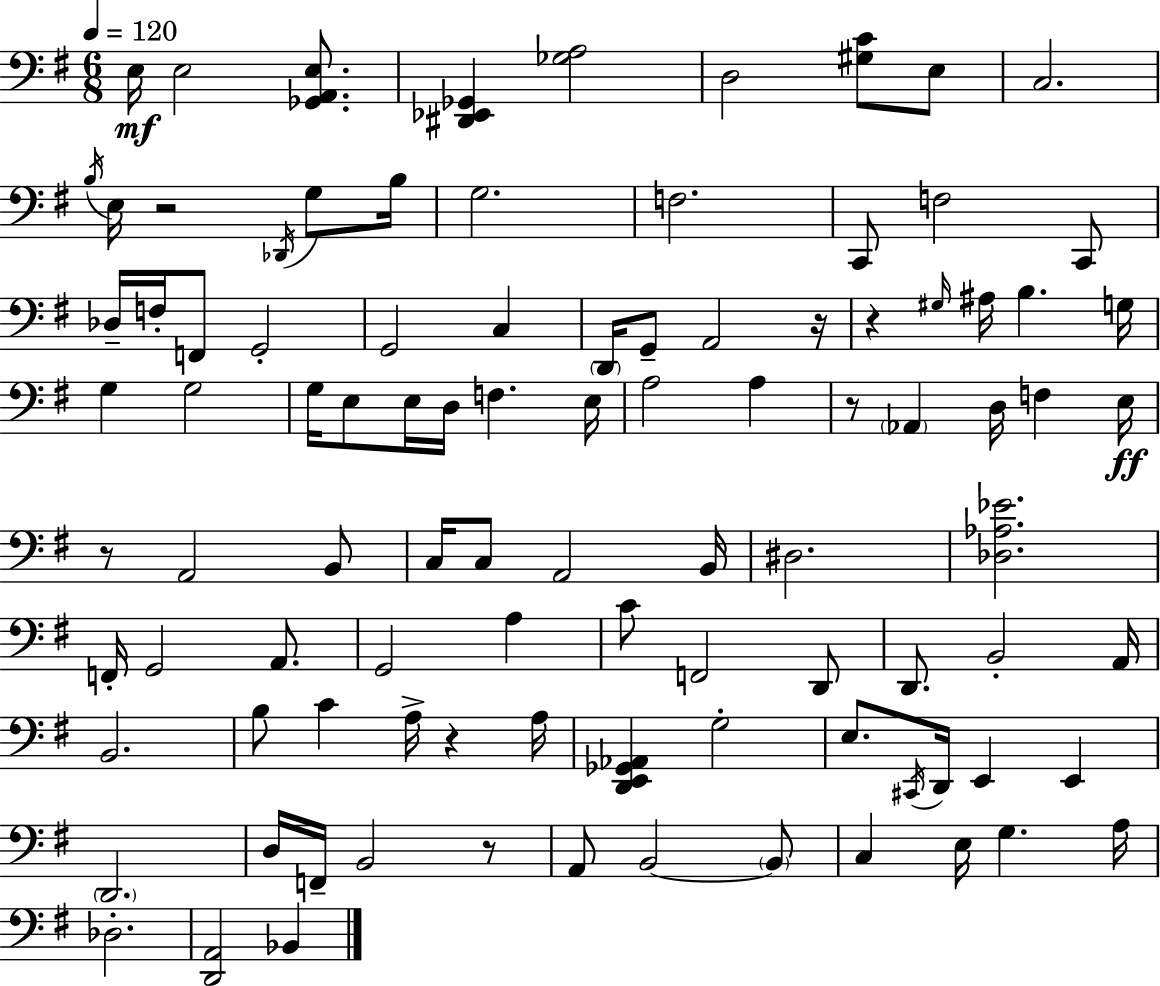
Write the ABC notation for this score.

X:1
T:
M:6/8
L:1/8
Q:1/4=120
K:G clef=bass
!mf!E,/2 E,4 [_G,,A,,E,]3/2 | [^D,,_E,,_G,,]2 [_G,A,]4 | D,4 [^G,C] E, | C,6 |
{/B,/2} E,/2 z4 {/_D,,/2} G, B,/2 | G,6 | =F,6 | C,, =F,4 C,, |
!tenuto!_D,/2 .=F,/2 =F,, .G,,4 | G,,4 C,2 | D,,/2 !tenuto!G,, A,,4 z/2 | z2 {^G,/2} ^A,/2 B,3 =G,/2 |
G,2 G,4 | G,/2 E, E,/2 D,/2 =F,3 E,/2 | A,4 A,2 | z _A,,2 D,/2 =F,2 !ff!E,/2 |
z A,,4 B,, | C,/2 C, A,,4 B,,/2 | ^D,6 | [_D,_A,_E]6 |
.=F,,/2 G,,4 A,,3/2 | G,,4 A,2 | C =F,,4 D,, | D,,3/2 .B,,4 A,,/2 |
B,,6 | B, C2 !accent!A,/2 z2 A,/2 | [D,,E,,_G,,_A,,]2 .=G,4 | E,3/2 {/^C,,/2} D,,/2 E,,2 E,,2 |
D,,6 | D,/2 !tenuto!=F,,/2 B,,4 z | A,, B,,4- B,, | C,2 E,/2 G,3 A,/2 |
._D,6 | [D,,A,,]4 _B,,2 |]